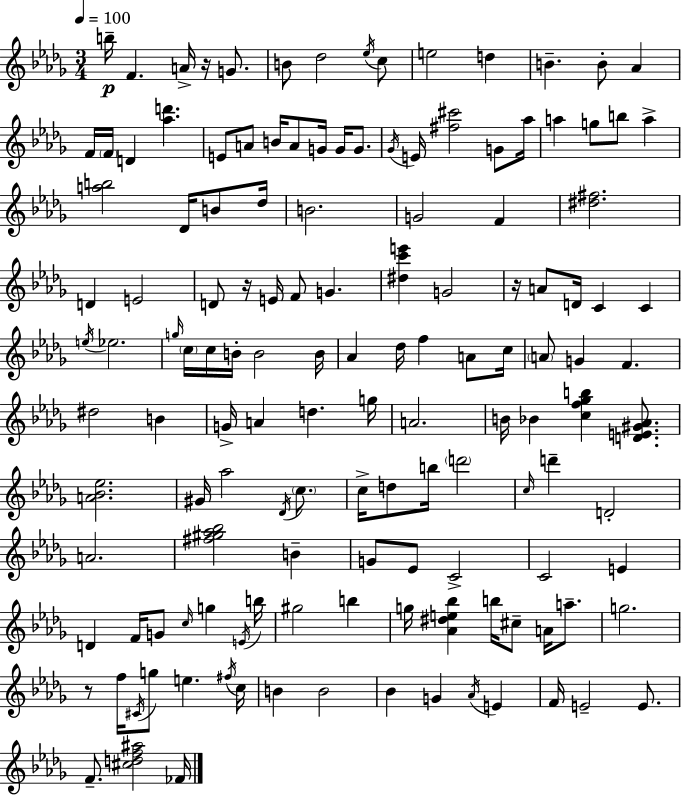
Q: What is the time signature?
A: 3/4